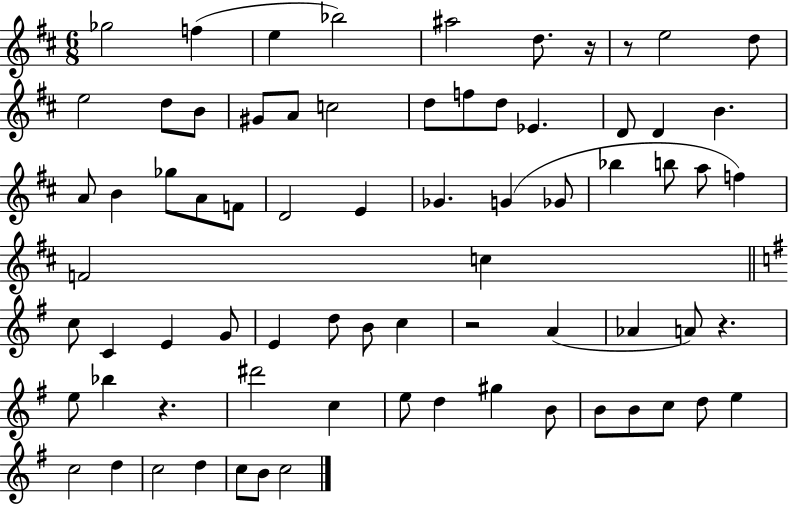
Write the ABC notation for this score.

X:1
T:
M:6/8
L:1/8
K:D
_g4 (=f2 | e2 _b4) | ^a4 d3/2 z/2 | z e4 d |
e4 d B | ^G A =c4 | d =f d _E3 | D D2 B3 |
A B2 _g A =F | D4 E2 | _G3 (=G2 _G | _b2 =b a =f2) |
=F4 =c2 ||
K:G
c C2 E2 G | E2 d B c2 | z4 (A2 | _A2 =A) z3 |
e _b2 z3 | ^d'4 c2 | e d2 ^g2 B | B B c d e2 |
c4 d2 | c4 d2 | c B c4 |]